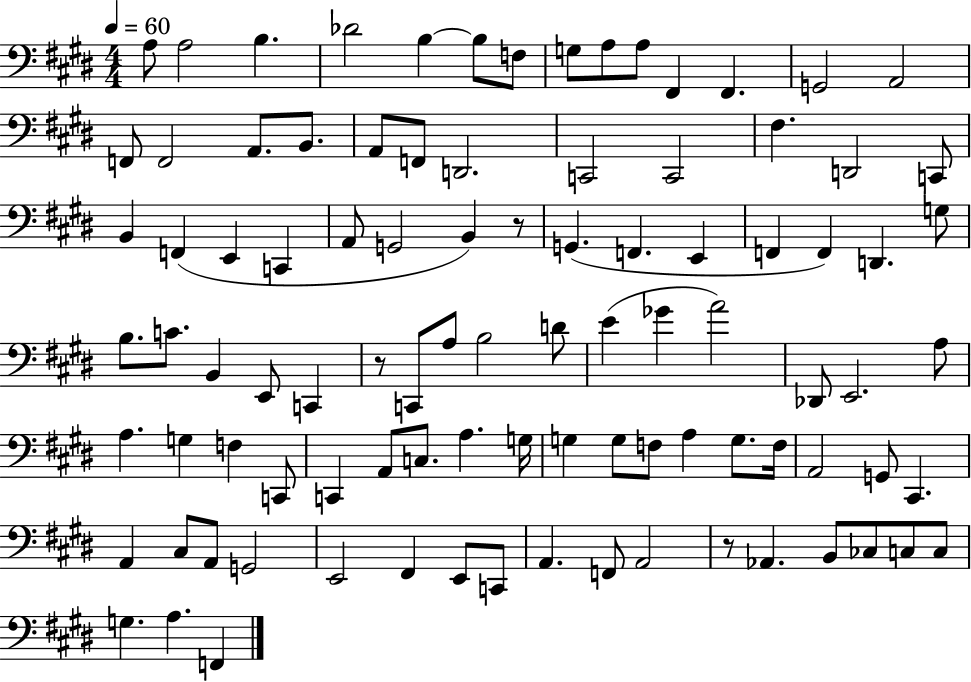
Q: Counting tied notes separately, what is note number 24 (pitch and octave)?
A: F#3